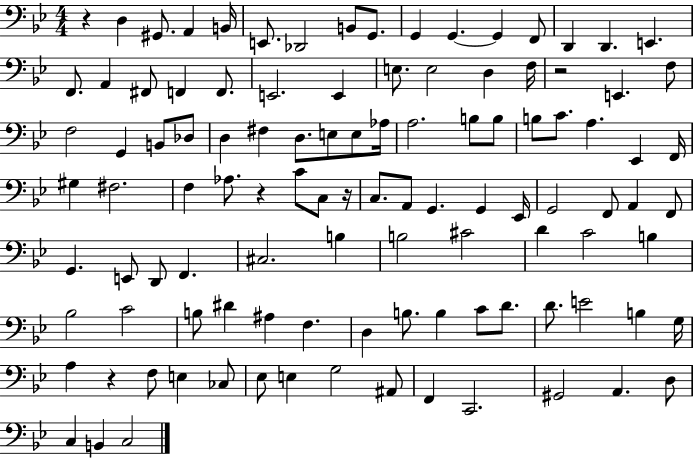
X:1
T:
M:4/4
L:1/8
K:Bb clef=bass
z2 D,2 ^G,,3/2 A,,2 =B,,/2 | =E,,3/2 _D,,4 =B,, G,,3/2 | G,,2 G,,3- G,,2 F,, | D,,2 D,,3 =E,,3 |
F,,3/2 A,,2 ^F,, =F,,2 =F,,3/2 | =E,,6 =E,,2 | =E,3/2 =E,4 D,2 F,/2 | z4 =E,,3 F, |
F,4 G,,2 =B,, _D, | D,2 ^F,2 D,3/2 =E, =E, _A,/2 | A,6 =B, =B, | =B, C3/2 A,3 E,,2 F,,/2 |
^G,2 ^F,6 | F,2 _A,3/2 z2 C C, z/2 | C,3/2 A,, G,,3 G,,2 E,,/2 | G,,4 F,, A,,2 F,, |
G,,3 =E,, D,, F,,3 | ^C,6 =B,2 | =B,4 ^C4 | D2 C4 =B,2 |
B,4 C4 | =B, ^D2 ^A,2 F,3 | D,2 =B,3/2 =B,2 C D3/2 | D3/2 =E4 =B,2 G,/2 |
A,2 z2 F, =E,2 _C, | E, =E,2 G,4 ^A,, | F,,2 C,,6 | ^G,,4 A,,3 D, |
C,2 =B,,2 C,4 |]